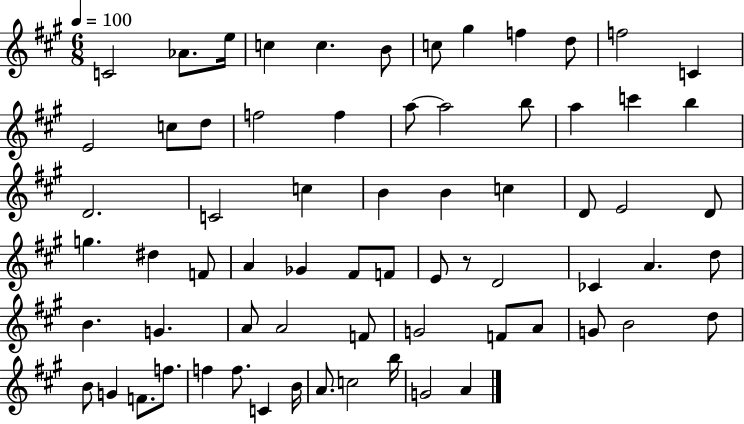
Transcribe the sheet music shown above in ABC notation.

X:1
T:
M:6/8
L:1/8
Q:1/4=100
K:A
=C4 _A3/2 e/2 | =c2 =c3 B | =c g2 =f2 d | =f4 =C2 |
E4 =c d | =f4 =f2 | a- a4 b | a2 =c'2 b2 |
D6 | =C4 =c2 | B2 B2 =c2 | D E4 D |
=g3 ^d2 =F | A2 _G2 F =F | E z D4 | _C2 A3 d |
B3 =G3 | A A4 =F | =G4 =F A | =G B4 d |
B =G2 =F3/2 =f3/2 | =f2 =f3/2 =C2 B/2 | A3/2 =c4 b/2 | =G4 A2 |]